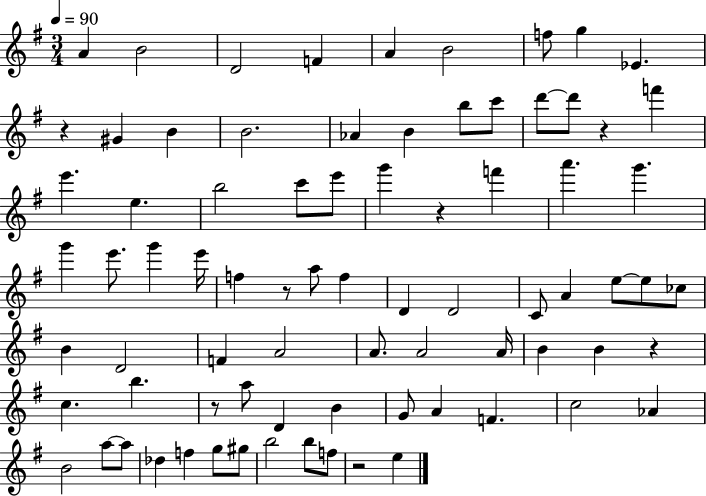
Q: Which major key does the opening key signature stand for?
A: G major